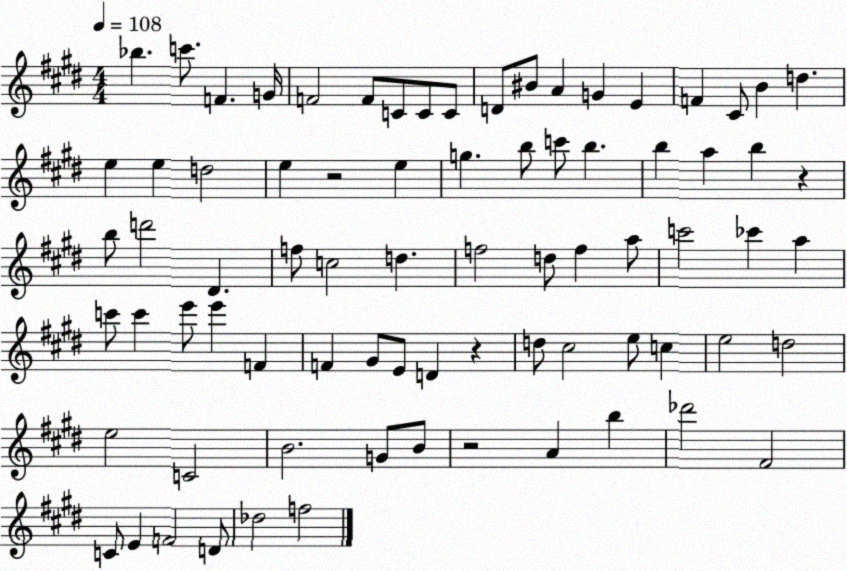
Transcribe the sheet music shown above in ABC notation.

X:1
T:
M:4/4
L:1/8
Q:1/4=108
K:E
_b3 =c'3/2 =F3 =G/2 | =F4 =F =C =C =C | =D ^B A2 =G2 E2 | =F2 C B2 =d3 |
e2 e2 =d4 | e2 z4 e2 | =g3 b =c' b3 | b2 a2 b2 z2 |
b =d'4 ^D3 | =f =c4 =d3 | =f4 =d =f2 a | =c'4 _c'2 a2 |
=c' =c'2 e' e'2 =F2 | =F2 G E =D2 z2 | =d c4 e =c2 | e4 =d4 |
e4 =C4 | B6 =G B | z4 A2 b2 | _d'4 F4 |
=C E2 =F4 =D | _d4 =f4 |]